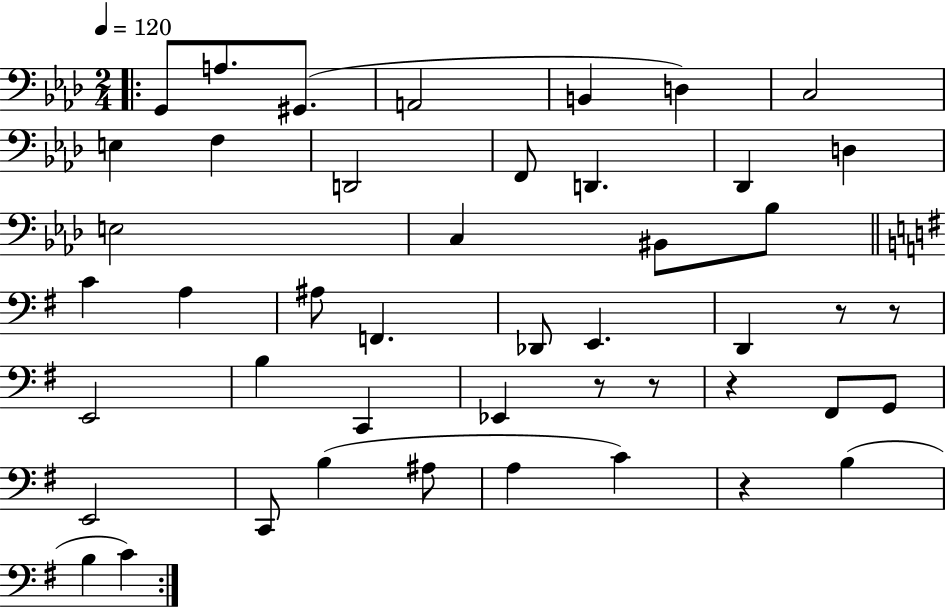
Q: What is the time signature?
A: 2/4